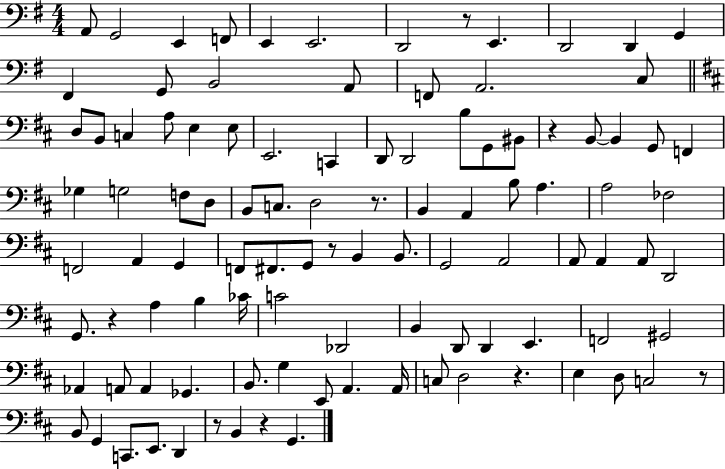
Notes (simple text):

A2/e G2/h E2/q F2/e E2/q E2/h. D2/h R/e E2/q. D2/h D2/q G2/q F#2/q G2/e B2/h A2/e F2/e A2/h. C3/e D3/e B2/e C3/q A3/e E3/q E3/e E2/h. C2/q D2/e D2/h B3/e G2/e B#2/e R/q B2/e B2/q G2/e F2/q Gb3/q G3/h F3/e D3/e B2/e C3/e. D3/h R/e. B2/q A2/q B3/e A3/q. A3/h Fb3/h F2/h A2/q G2/q F2/e F#2/e. G2/e R/e B2/q B2/e. G2/h A2/h A2/e A2/q A2/e D2/h G2/e. R/q A3/q B3/q Cb4/s C4/h Db2/h B2/q D2/e D2/q E2/q. F2/h G#2/h Ab2/q A2/e A2/q Gb2/q. B2/e. G3/q E2/e A2/q. A2/s C3/e D3/h R/q. E3/q D3/e C3/h R/e B2/e G2/q C2/e. E2/e. D2/q R/e B2/q R/q G2/q.